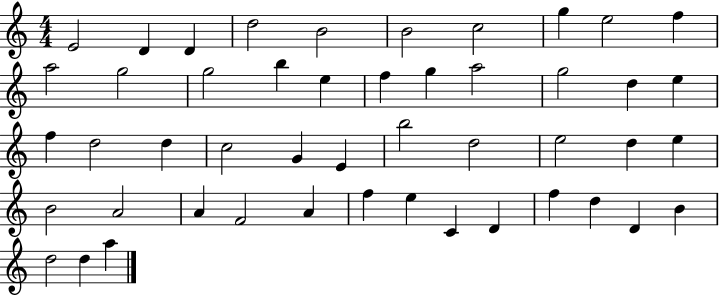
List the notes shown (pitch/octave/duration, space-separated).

E4/h D4/q D4/q D5/h B4/h B4/h C5/h G5/q E5/h F5/q A5/h G5/h G5/h B5/q E5/q F5/q G5/q A5/h G5/h D5/q E5/q F5/q D5/h D5/q C5/h G4/q E4/q B5/h D5/h E5/h D5/q E5/q B4/h A4/h A4/q F4/h A4/q F5/q E5/q C4/q D4/q F5/q D5/q D4/q B4/q D5/h D5/q A5/q